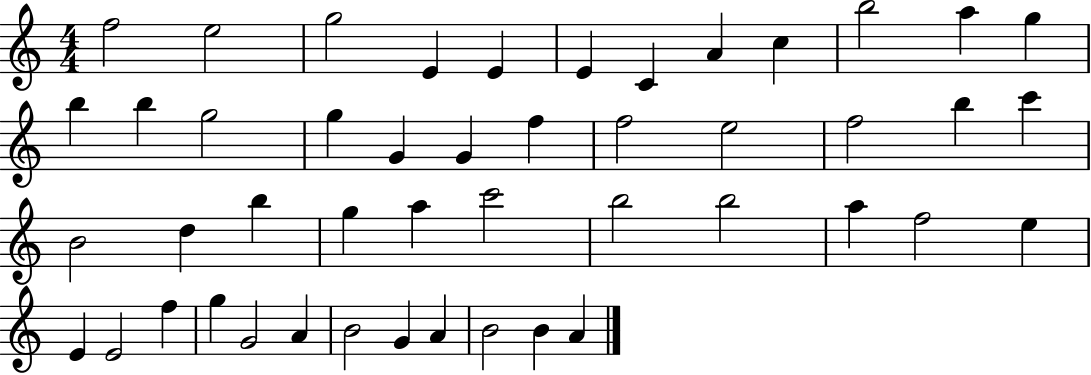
F5/h E5/h G5/h E4/q E4/q E4/q C4/q A4/q C5/q B5/h A5/q G5/q B5/q B5/q G5/h G5/q G4/q G4/q F5/q F5/h E5/h F5/h B5/q C6/q B4/h D5/q B5/q G5/q A5/q C6/h B5/h B5/h A5/q F5/h E5/q E4/q E4/h F5/q G5/q G4/h A4/q B4/h G4/q A4/q B4/h B4/q A4/q